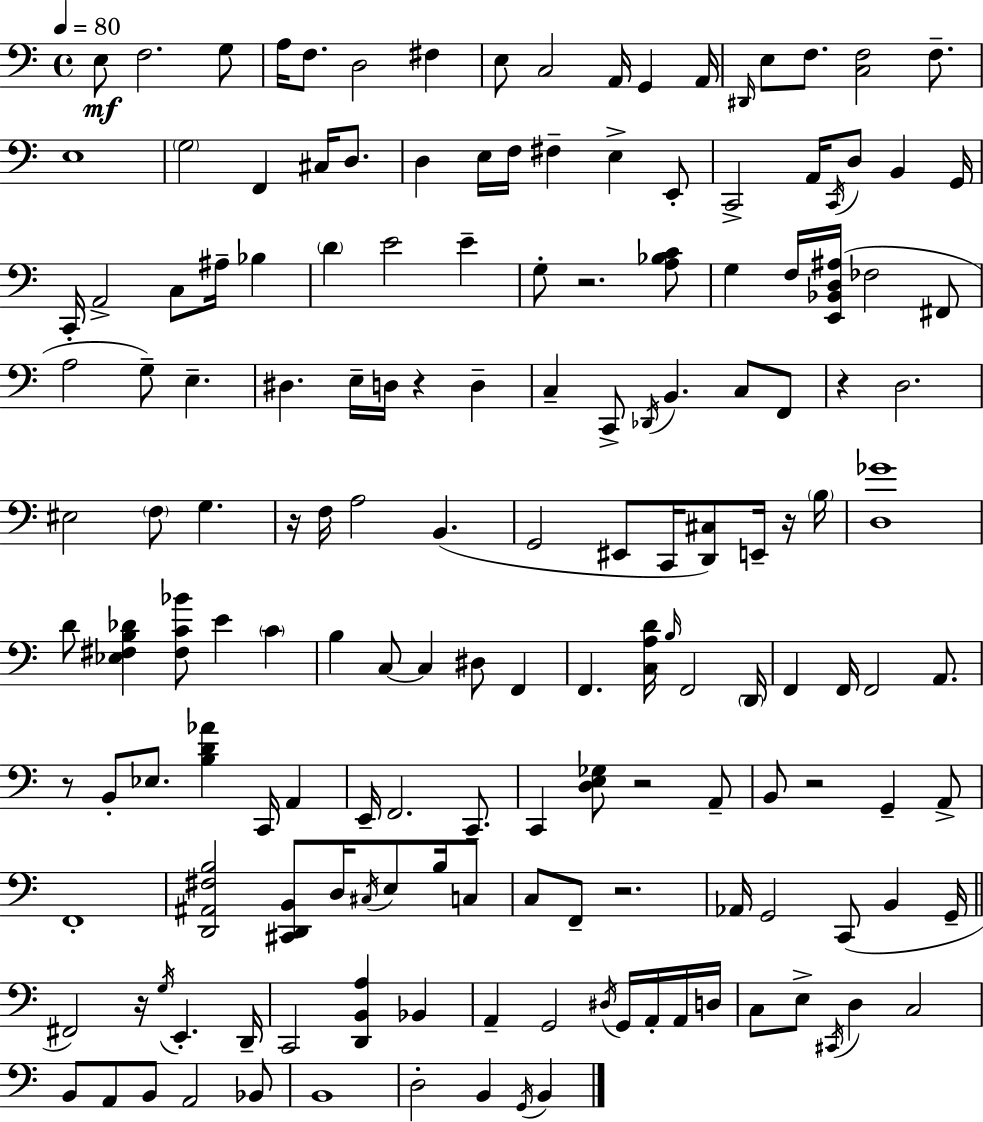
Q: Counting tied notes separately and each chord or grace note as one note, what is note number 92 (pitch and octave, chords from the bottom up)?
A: F2